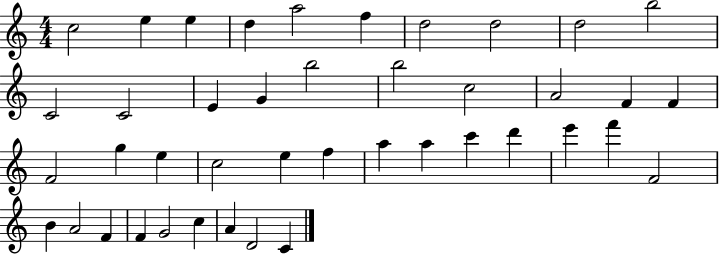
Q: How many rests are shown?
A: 0